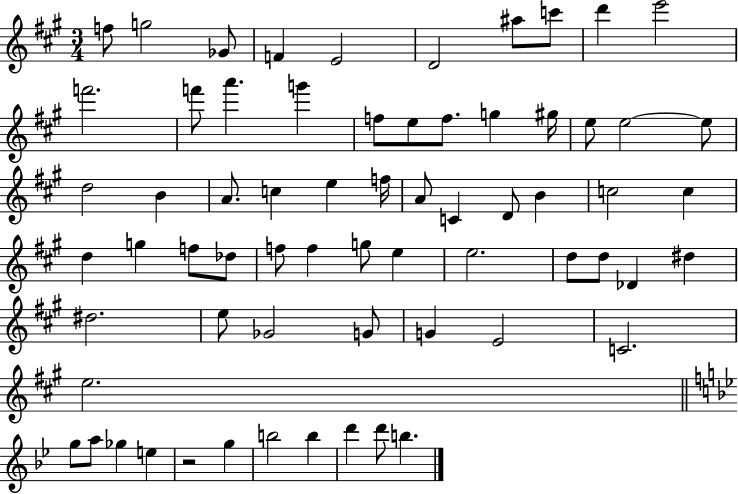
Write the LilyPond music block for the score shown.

{
  \clef treble
  \numericTimeSignature
  \time 3/4
  \key a \major
  f''8 g''2 ges'8 | f'4 e'2 | d'2 ais''8 c'''8 | d'''4 e'''2 | \break f'''2. | f'''8 a'''4. g'''4 | f''8 e''8 f''8. g''4 gis''16 | e''8 e''2~ e''8 | \break d''2 b'4 | a'8. c''4 e''4 f''16 | a'8 c'4 d'8 b'4 | c''2 c''4 | \break d''4 g''4 f''8 des''8 | f''8 f''4 g''8 e''4 | e''2. | d''8 d''8 des'4 dis''4 | \break dis''2. | e''8 ges'2 g'8 | g'4 e'2 | c'2. | \break e''2. | \bar "||" \break \key g \minor g''8 a''8 ges''4 e''4 | r2 g''4 | b''2 b''4 | d'''4 d'''8 b''4. | \break \bar "|."
}